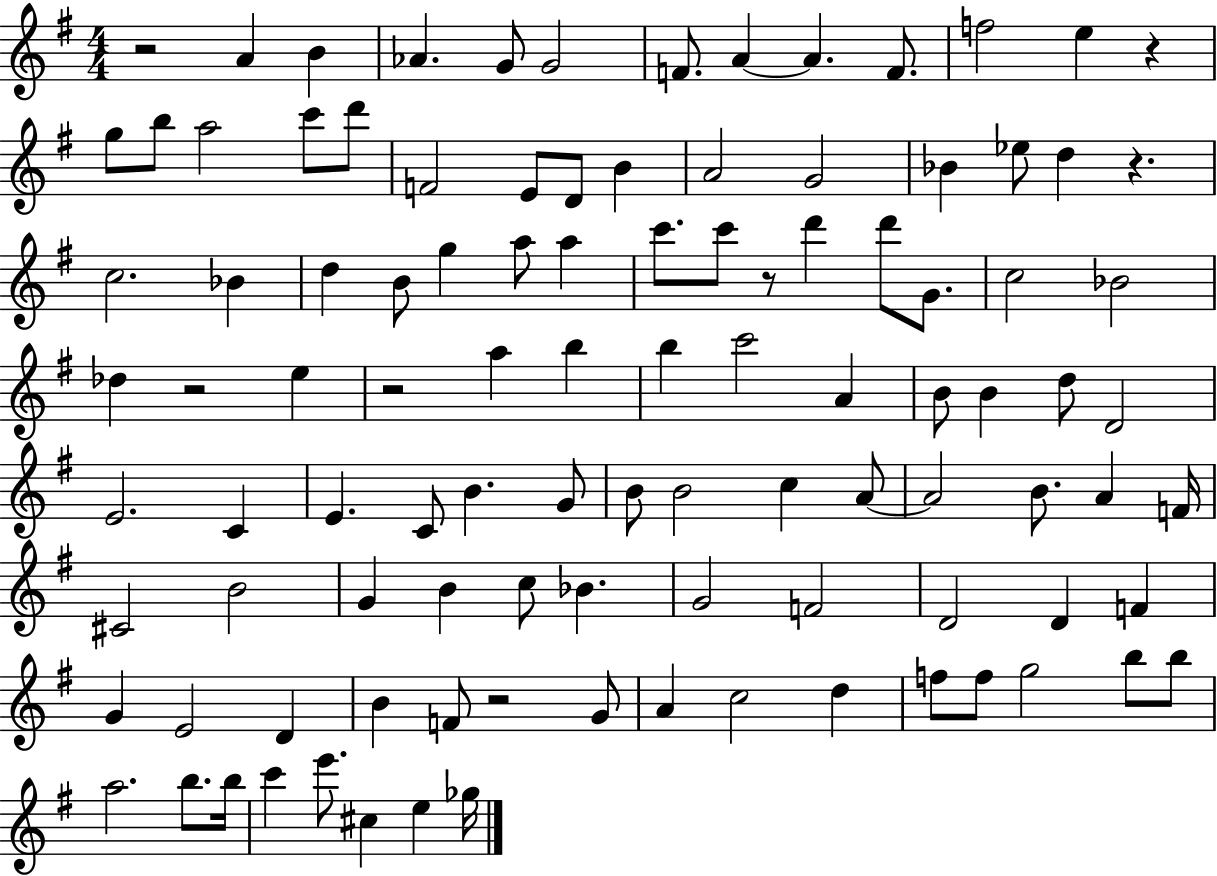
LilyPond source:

{
  \clef treble
  \numericTimeSignature
  \time 4/4
  \key g \major
  r2 a'4 b'4 | aes'4. g'8 g'2 | f'8. a'4~ a'4. f'8. | f''2 e''4 r4 | \break g''8 b''8 a''2 c'''8 d'''8 | f'2 e'8 d'8 b'4 | a'2 g'2 | bes'4 ees''8 d''4 r4. | \break c''2. bes'4 | d''4 b'8 g''4 a''8 a''4 | c'''8. c'''8 r8 d'''4 d'''8 g'8. | c''2 bes'2 | \break des''4 r2 e''4 | r2 a''4 b''4 | b''4 c'''2 a'4 | b'8 b'4 d''8 d'2 | \break e'2. c'4 | e'4. c'8 b'4. g'8 | b'8 b'2 c''4 a'8~ | a'2 b'8. a'4 f'16 | \break cis'2 b'2 | g'4 b'4 c''8 bes'4. | g'2 f'2 | d'2 d'4 f'4 | \break g'4 e'2 d'4 | b'4 f'8 r2 g'8 | a'4 c''2 d''4 | f''8 f''8 g''2 b''8 b''8 | \break a''2. b''8. b''16 | c'''4 e'''8. cis''4 e''4 ges''16 | \bar "|."
}